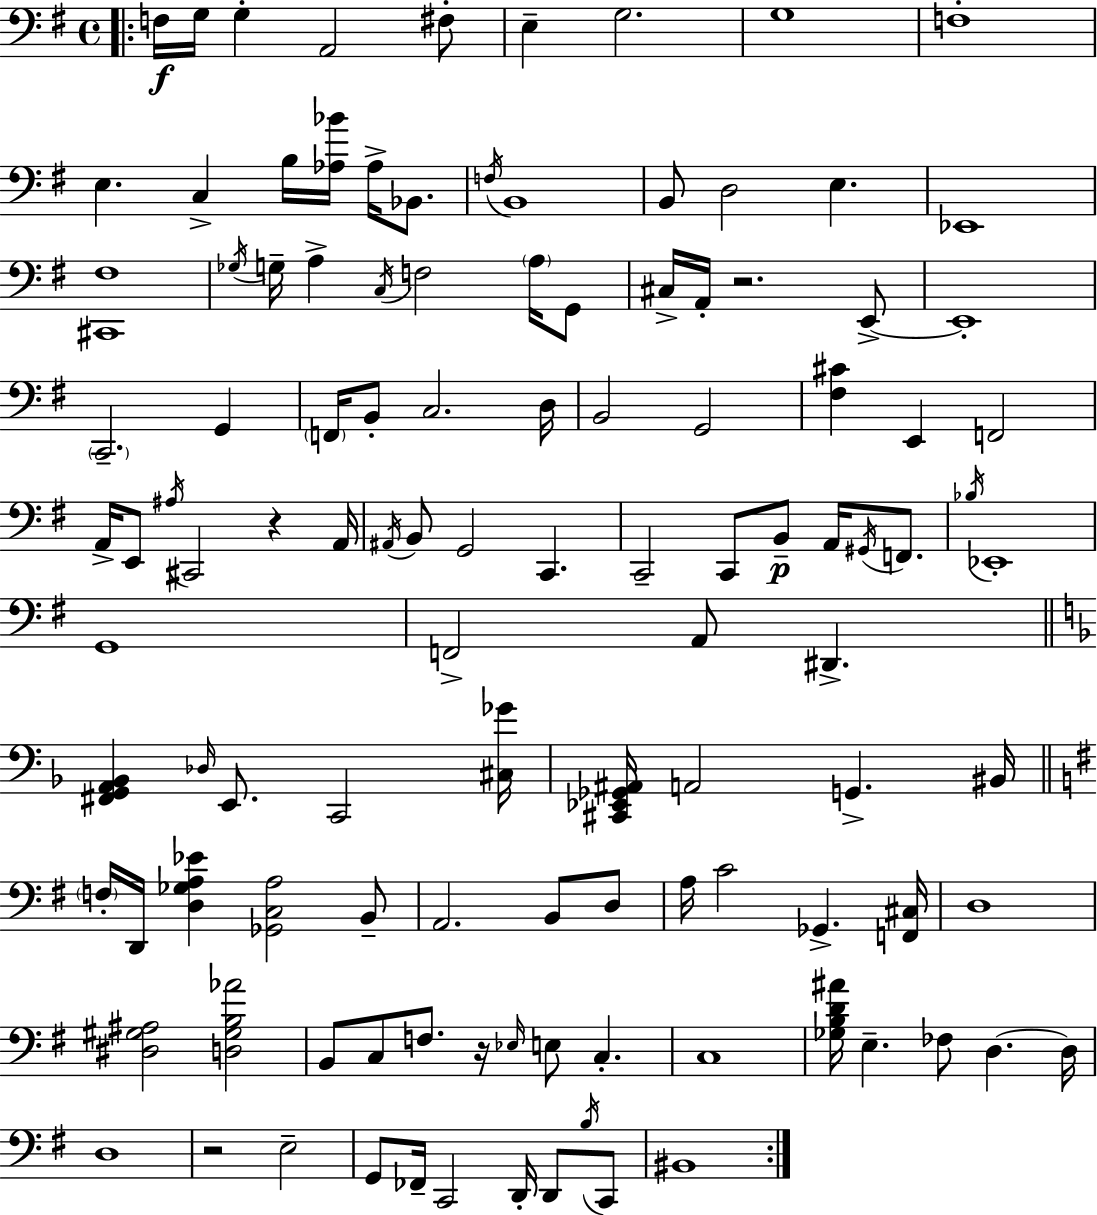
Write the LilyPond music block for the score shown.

{
  \clef bass
  \time 4/4
  \defaultTimeSignature
  \key e \minor
  \repeat volta 2 { \bar ".|:" f16\f g16 g4-. a,2 fis8-. | e4-- g2. | g1 | f1-. | \break e4. c4-> b16 <aes bes'>16 aes16-> bes,8. | \acciaccatura { f16 } b,1 | b,8 d2 e4. | ees,1 | \break <cis, fis>1 | \acciaccatura { ges16 } g16-- a4-> \acciaccatura { c16 } f2 \parenthesize a16 g,8 | cis16-> a,16-. r2. e,8->~ | e,1-. | \break \parenthesize c,2.-- g,4 | \parenthesize f,16 b,8-. c2. d16 | b,2 g,2 | <fis cis'>4 e,4 f,2 | \break a,16-> e,8 \acciaccatura { ais16 } cis,2 r4 a,16 | \acciaccatura { ais,16 } b,8 g,2 c,4. | c,2-- c,8 b,8--\p a,16 \acciaccatura { gis,16 } f,8. | \acciaccatura { bes16 } ees,1-. | \break g,1 | f,2-> a,8 dis,4.-> | \bar "||" \break \key f \major <fis, g, a, bes,>4 \grace { des16 } e,8. c,2 <cis ges'>16 | <cis, ees, ges, ais,>16 a,2 g,4.-> bis,16 | \bar "||" \break \key g \major \parenthesize f16-. d,16 <d ges a ees'>4 <ges, c a>2 b,8-- | a,2. b,8 d8 | a16 c'2 ges,4.-> <f, cis>16 | d1 | \break <dis gis ais>2 <d gis b aes'>2 | b,8 c8 f8. r16 \grace { ees16 } e8 c4.-. | c1 | <ges b d' ais'>16 e4.-- fes8 d4.~ d16 | \break d1 | r2 e2-- | g,8 fes,16-- c,2 d,16-. d,8 \acciaccatura { b16 } c,8 | bis,1 | \break }
}